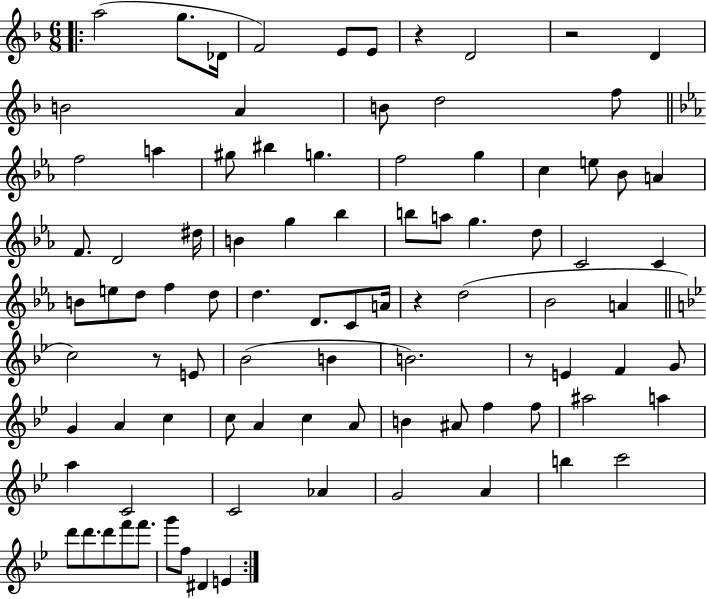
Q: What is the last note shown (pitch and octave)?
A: E4